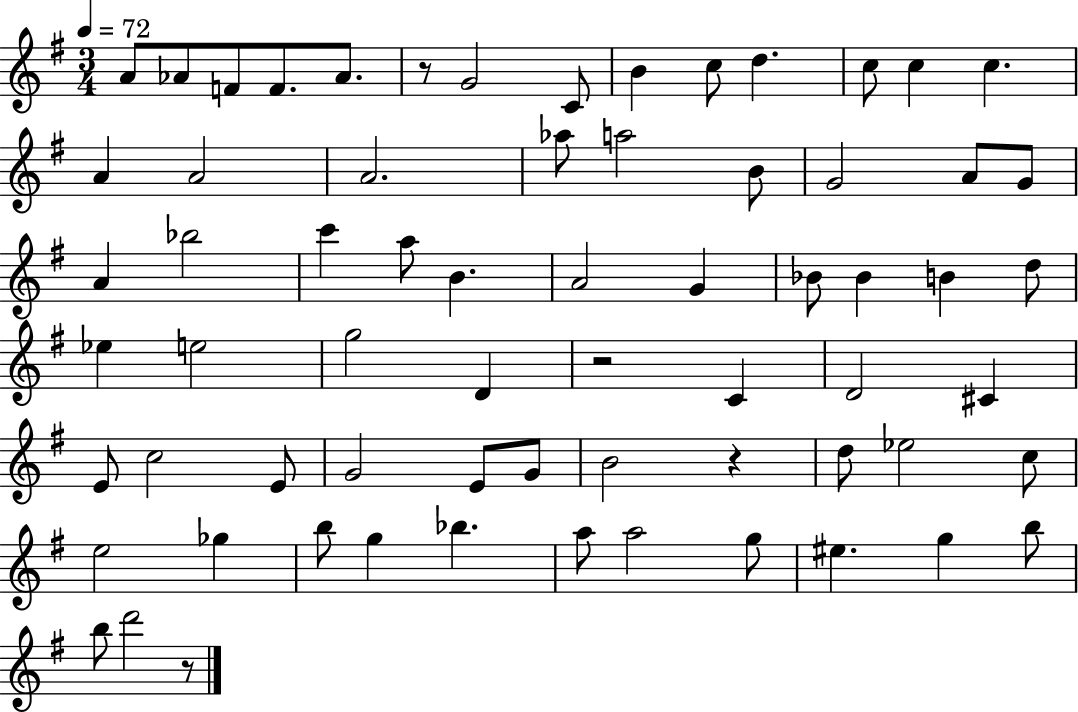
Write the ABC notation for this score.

X:1
T:
M:3/4
L:1/8
Q:1/4=72
K:G
A _A =F =F3/2 _A3/2 | z G4 C | B2 c d3 | c c2 c3 |
A2 A4 | A6 | _a =a4 B | G4 A G |
A2 _b4 | c'2 a B3 | A4 G2 | _B _B2 =B2 d |
_e2 =e4 | g4 D2 | z4 C2 | D4 ^C2 |
E c4 E | G4 E G | B4 z2 | d _e4 c |
e4 _g2 | b g2 _b3 | a a4 g | ^e3 g2 b |
b d'4 z |]